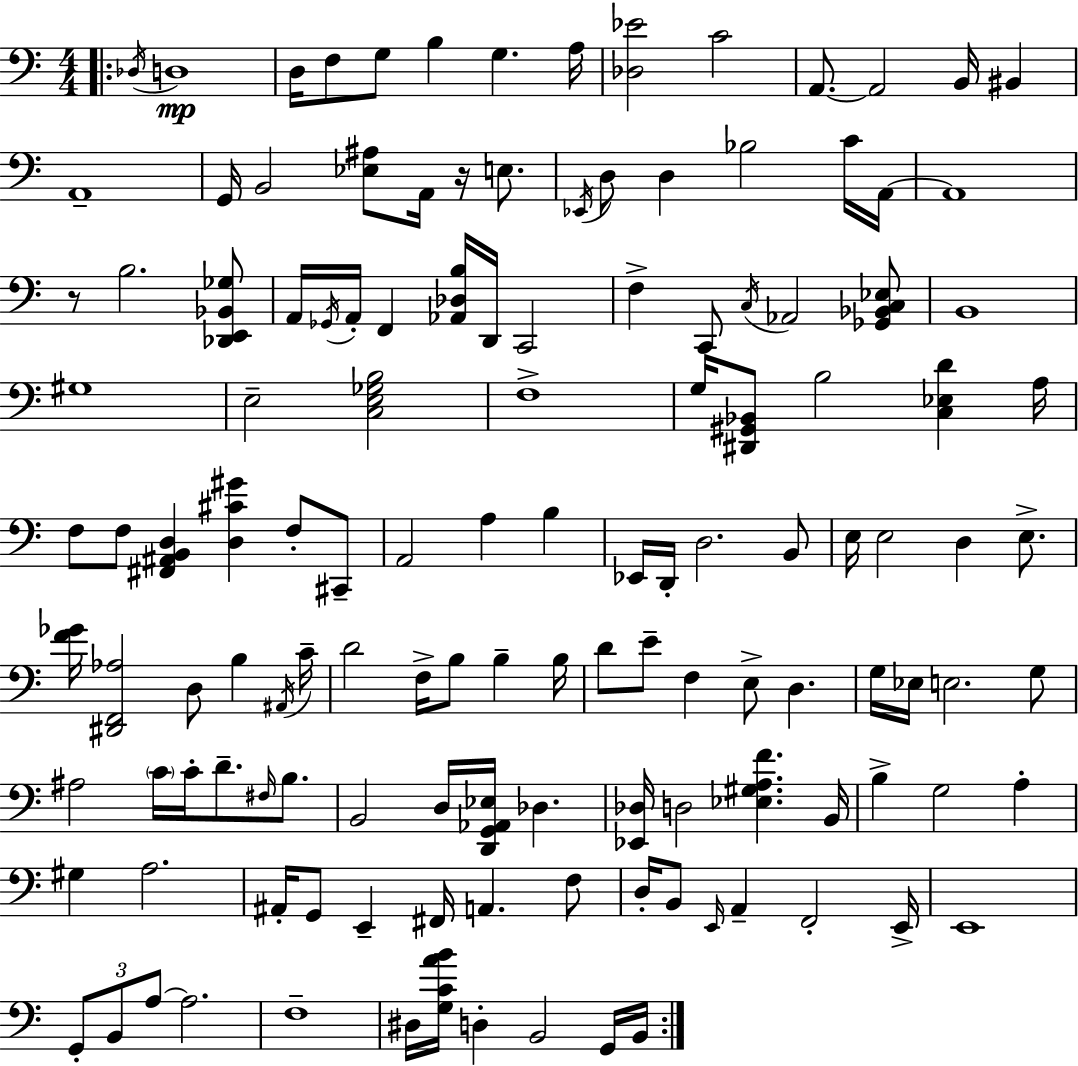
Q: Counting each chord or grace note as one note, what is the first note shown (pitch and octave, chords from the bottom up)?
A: Db3